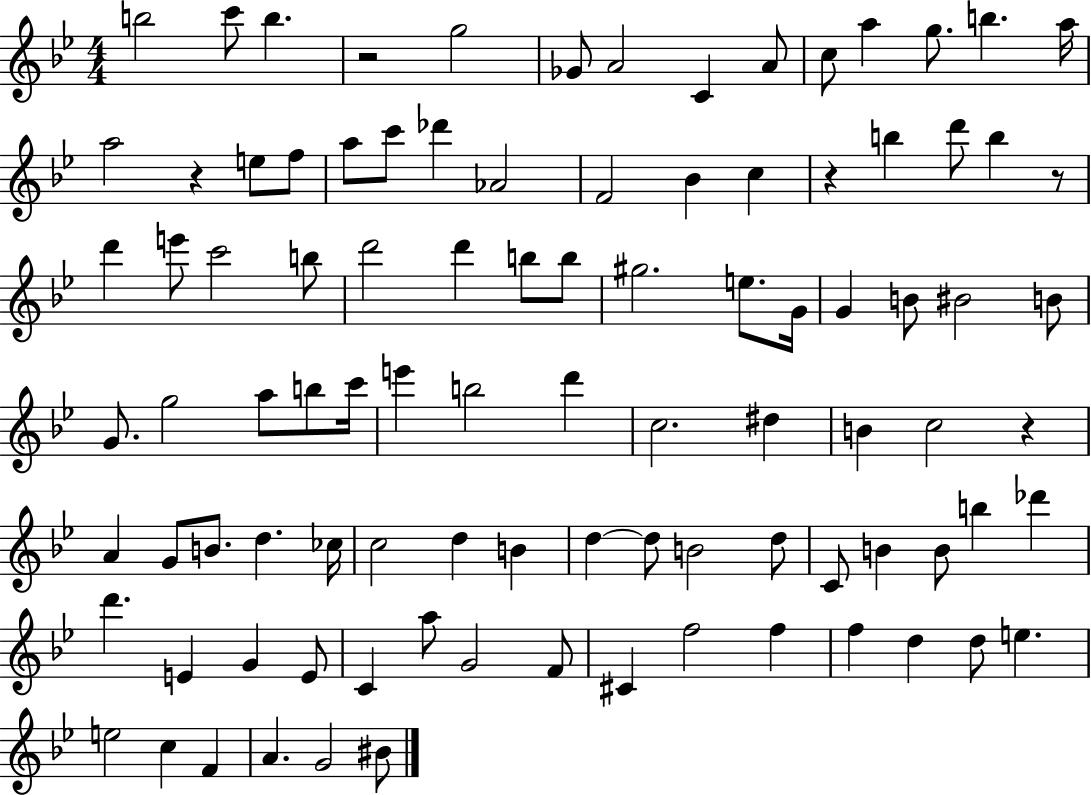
X:1
T:
M:4/4
L:1/8
K:Bb
=b4 c' =b3 | z4 g4 | _G A4 C2 A | c a2 g3/2 =b3 a/2 |
a4 z2 =e f | a c' _d'2 _A4 | F4 B2 c2 | z2 =b2 d' =b2 z |
d'2 =e' c'4 =b | d'4 d'2 =b =b | ^g6 =e3/2 =G/2 | G2 =B ^B4 =B |
G3/2 g4 a =b c'/2 | =e'2 =b4 d'2 | c6 ^d2 | =B2 c4 z2 |
A2 G =B3/2 d3 _c/2 | c4 d2 =B2 | d2- d =B4 d | C =B2 =B =b2 _d'2 |
d'3 =E2 G2 =E | C2 a G4 F | ^C2 f4 f2 | f2 d2 d =e3 |
=e4 c2 F2 | A3 G4 ^B |]